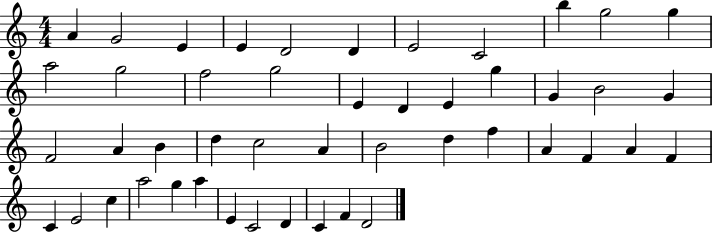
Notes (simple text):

A4/q G4/h E4/q E4/q D4/h D4/q E4/h C4/h B5/q G5/h G5/q A5/h G5/h F5/h G5/h E4/q D4/q E4/q G5/q G4/q B4/h G4/q F4/h A4/q B4/q D5/q C5/h A4/q B4/h D5/q F5/q A4/q F4/q A4/q F4/q C4/q E4/h C5/q A5/h G5/q A5/q E4/q C4/h D4/q C4/q F4/q D4/h